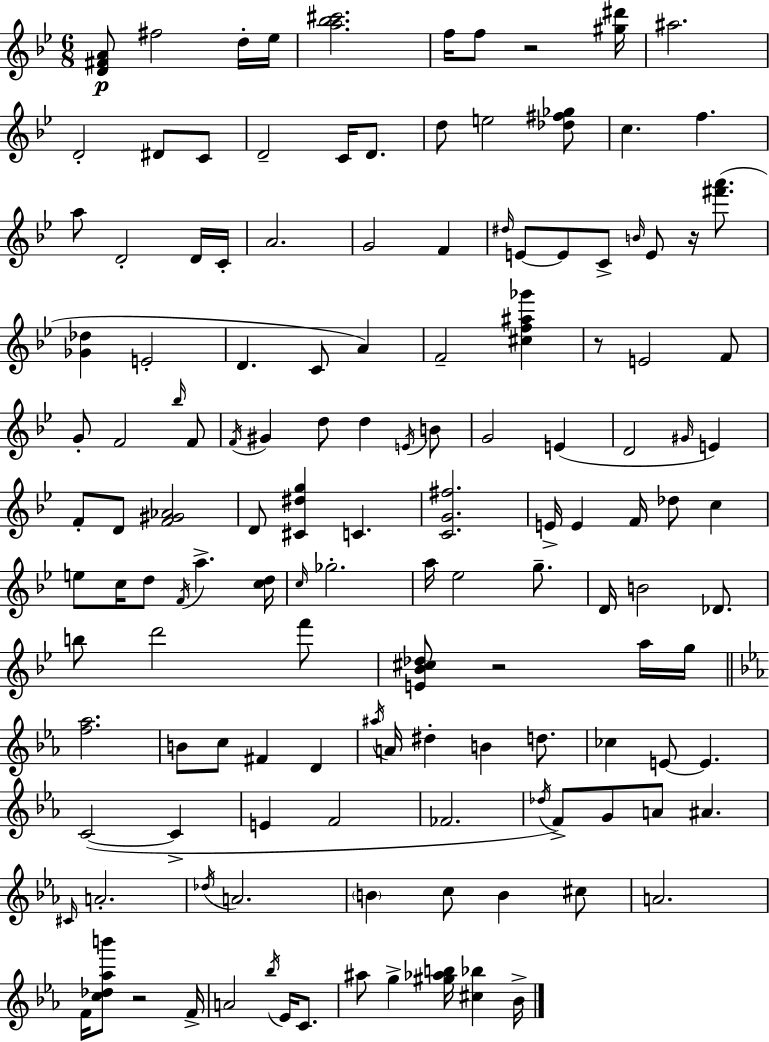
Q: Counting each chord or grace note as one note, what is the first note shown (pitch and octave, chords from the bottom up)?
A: [D4,F#4,A4]